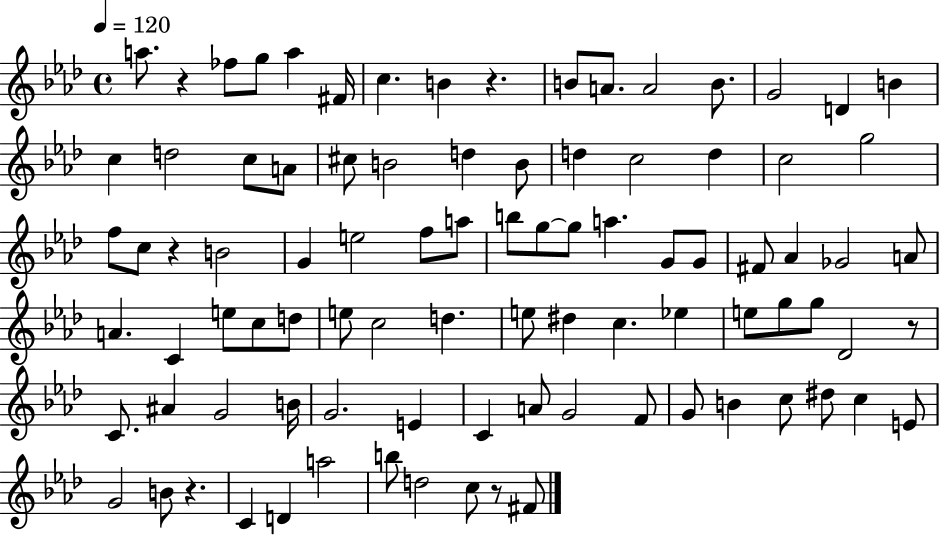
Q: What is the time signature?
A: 4/4